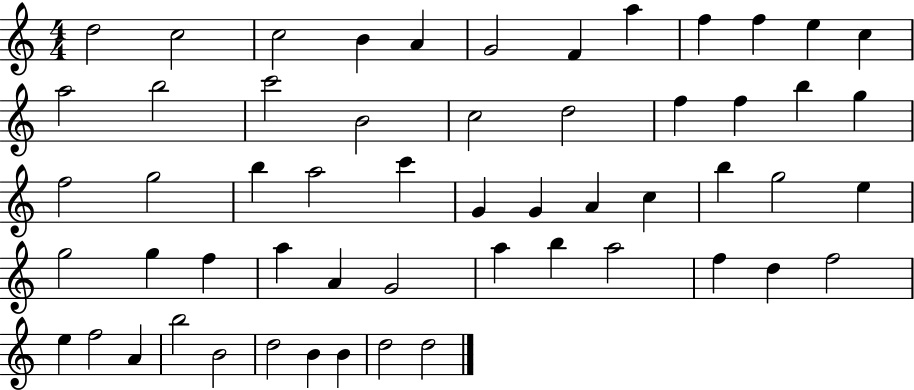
D5/h C5/h C5/h B4/q A4/q G4/h F4/q A5/q F5/q F5/q E5/q C5/q A5/h B5/h C6/h B4/h C5/h D5/h F5/q F5/q B5/q G5/q F5/h G5/h B5/q A5/h C6/q G4/q G4/q A4/q C5/q B5/q G5/h E5/q G5/h G5/q F5/q A5/q A4/q G4/h A5/q B5/q A5/h F5/q D5/q F5/h E5/q F5/h A4/q B5/h B4/h D5/h B4/q B4/q D5/h D5/h